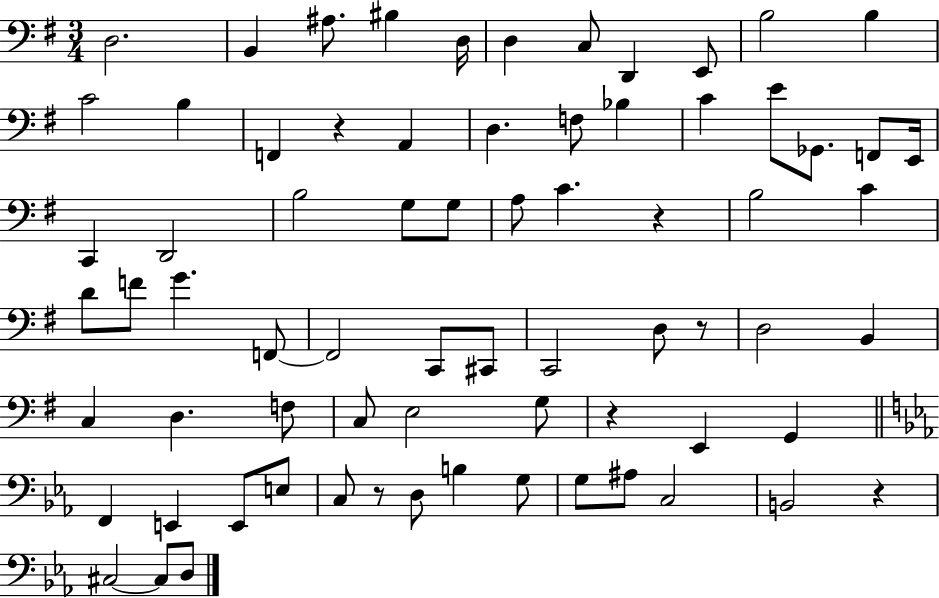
D3/h. B2/q A#3/e. B#3/q D3/s D3/q C3/e D2/q E2/e B3/h B3/q C4/h B3/q F2/q R/q A2/q D3/q. F3/e Bb3/q C4/q E4/e Gb2/e. F2/e E2/s C2/q D2/h B3/h G3/e G3/e A3/e C4/q. R/q B3/h C4/q D4/e F4/e G4/q. F2/e F2/h C2/e C#2/e C2/h D3/e R/e D3/h B2/q C3/q D3/q. F3/e C3/e E3/h G3/e R/q E2/q G2/q F2/q E2/q E2/e E3/e C3/e R/e D3/e B3/q G3/e G3/e A#3/e C3/h B2/h R/q C#3/h C#3/e D3/e